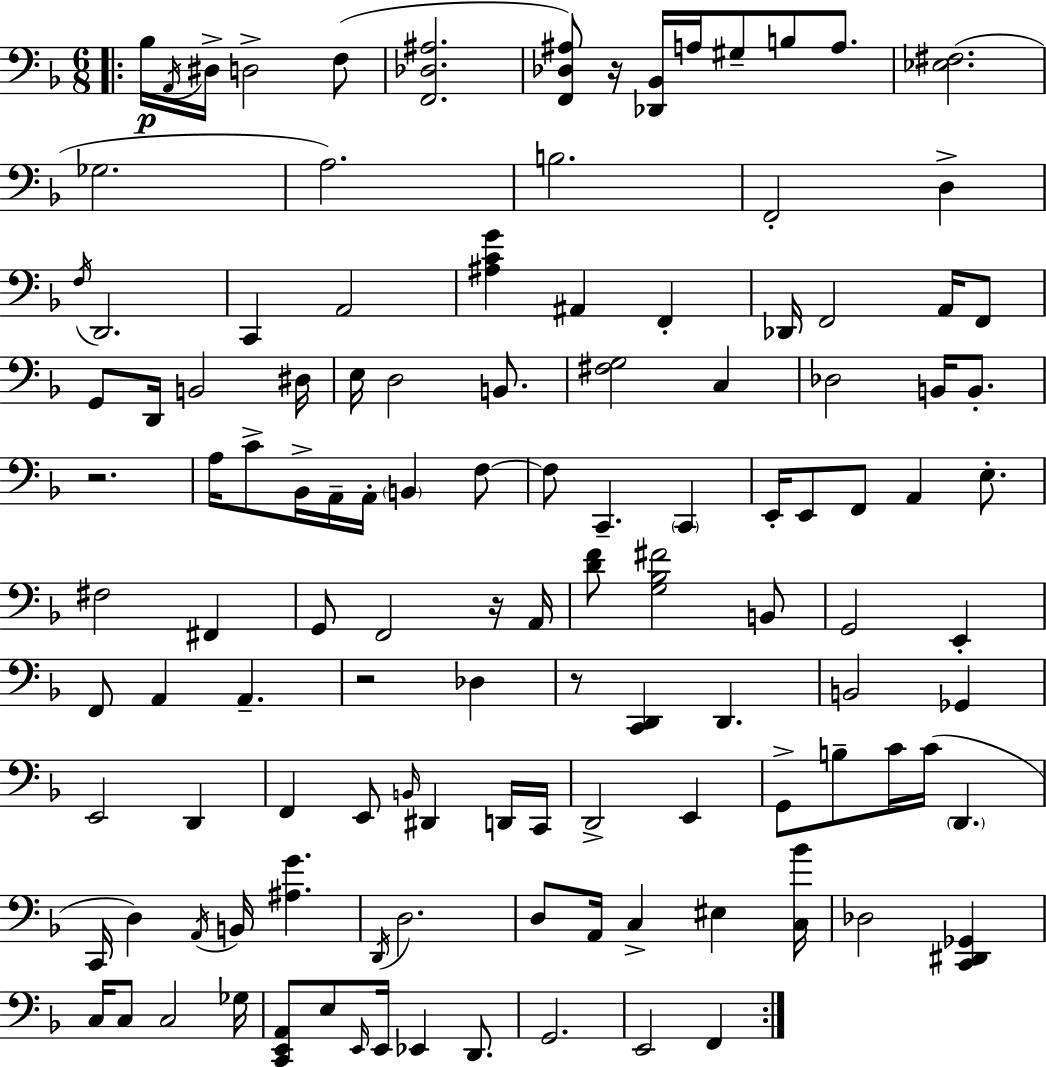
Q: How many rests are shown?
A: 5